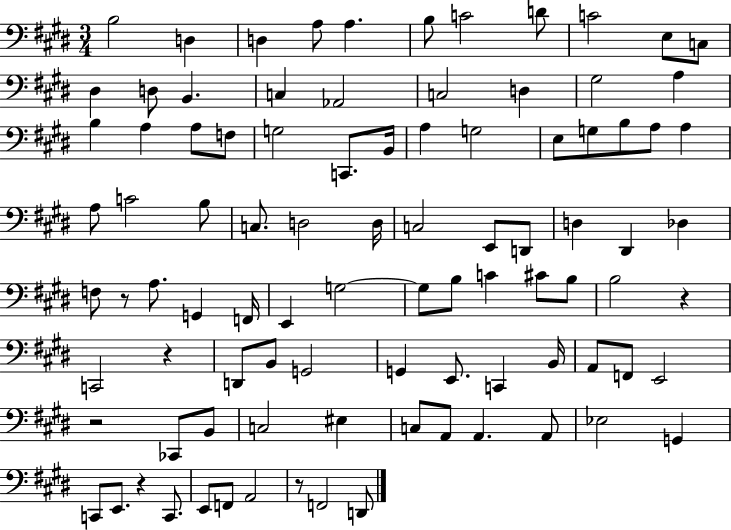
B3/h D3/q D3/q A3/e A3/q. B3/e C4/h D4/e C4/h E3/e C3/e D#3/q D3/e B2/q. C3/q Ab2/h C3/h D3/q G#3/h A3/q B3/q A3/q A3/e F3/e G3/h C2/e. B2/s A3/q G3/h E3/e G3/e B3/e A3/e A3/q A3/e C4/h B3/e C3/e. D3/h D3/s C3/h E2/e D2/e D3/q D#2/q Db3/q F3/e R/e A3/e. G2/q F2/s E2/q G3/h G3/e B3/e C4/q C#4/e B3/e B3/h R/q C2/h R/q D2/e B2/e G2/h G2/q E2/e. C2/q B2/s A2/e F2/e E2/h R/h Cb2/e B2/e C3/h E#3/q C3/e A2/e A2/q. A2/e Eb3/h G2/q C2/e E2/e. R/q C2/e. E2/e F2/e A2/h R/e F2/h D2/e